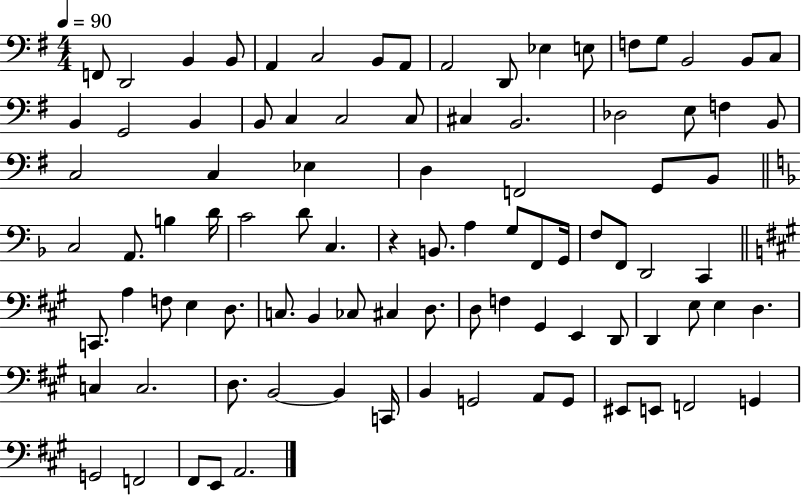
X:1
T:
M:4/4
L:1/8
Q:1/4=90
K:G clef=bass
=F,, D,,4 B,,2 B,, | A,,2 C,4 B,, A,, | A,,4 D,, _E,2 =E, | =F, G, B,,4 B,, C, |
B,,2 G,,4 B,,2 | B,, C,2 C,4 C, | ^C,2 B,,6 | _D,4 E, =F,2 B,, |
C,4 C,2 _E,2 | D,2 =F,,4 G,, B,, ||
K:F clef=bass
C,4 A,,3/2 =B,2 D/2 | C4 D C,3 | z2 =B,,3/2 A,2 G, F,, G,,/2 | F, F,, D,,4 C,,2 ||
K:A clef=bass
=C,,3/2 A,2 =F, E,2 D,3/2 | =C,3/2 B,,2 _C, ^C,2 D,3/2 | D, =F,2 G,,2 E,,2 D,, | D,,2 E, E,2 D,3 |
=C,2 =C,6 | D,3/2 B,,4- B,,2 =C,,/2 | B,,2 =G,,4 A,, =G,, | ^E,, =E,, =F,,4 =G,,2 |
=G,,4 =F,,4 | F,, E,, A,,6 |]